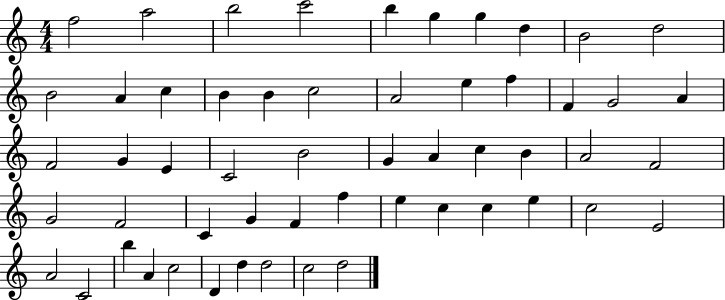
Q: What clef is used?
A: treble